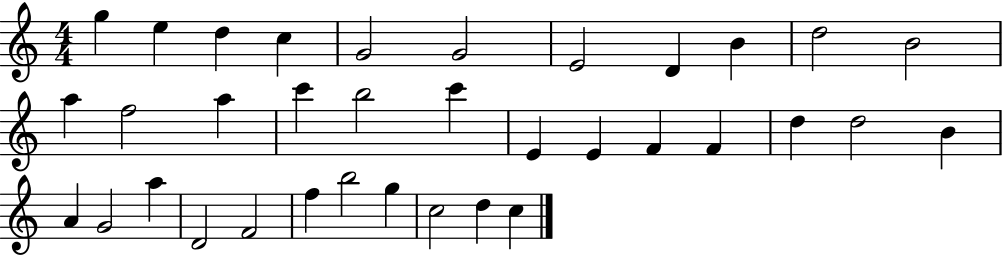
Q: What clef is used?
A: treble